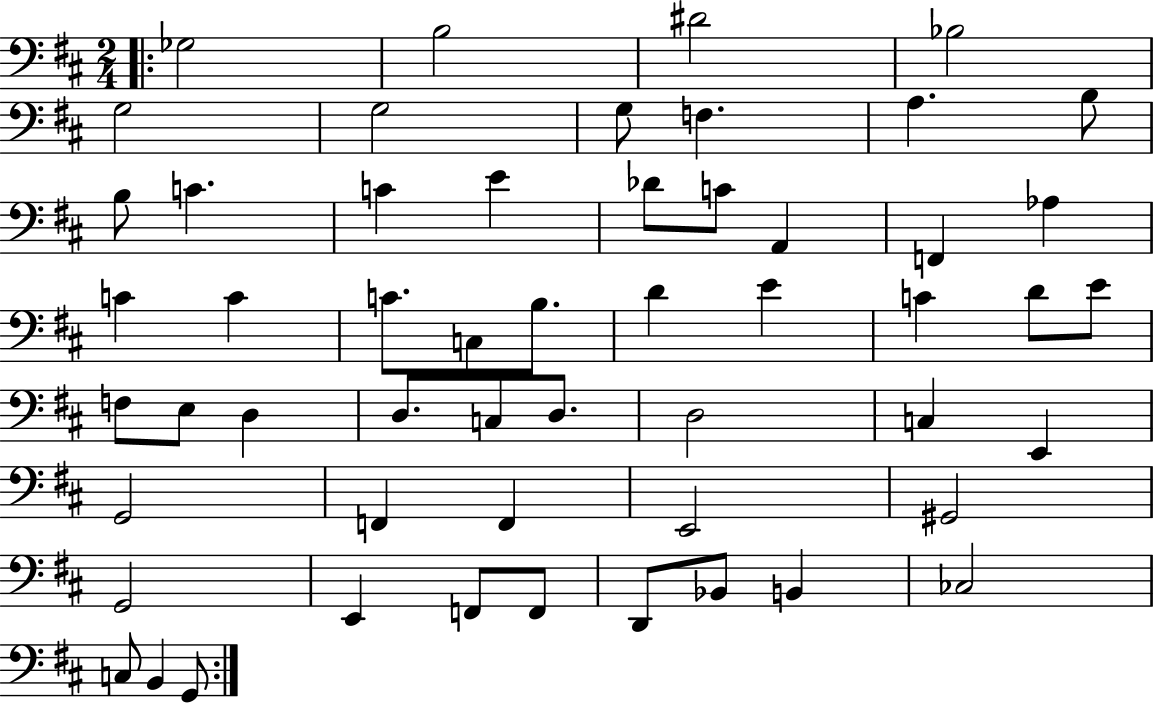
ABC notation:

X:1
T:
M:2/4
L:1/8
K:D clef=bass
|: _G,4 | B,4 | ^D4 | _B,4 |
G,4 | G,4 | G, =F,3 | A,3 B, |
B, =C3 | =C2 E2 | _D =C A,,2 | =F,,2 _A,2 |
=C2 =C2 | =C3/2 =C, B,3/2 | D2 E2 | =C2 D E |
=F, E, D,2 | D,3/2 =C, D,3/2 | D,4 | =C,2 E,,2 |
G,,4 | =F,,2 =F,,2 | E,,4 | ^G,,4 |
G,,4 | E,,2 =F,, =F,, | D,, _B,, =B,,2 | _C,4 |
=C, B,,2 G,, :|